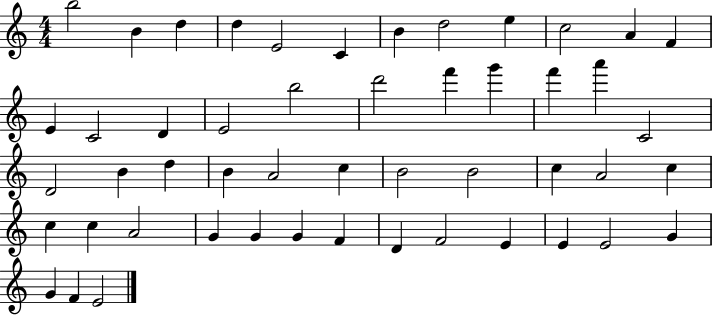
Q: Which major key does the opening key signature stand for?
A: C major